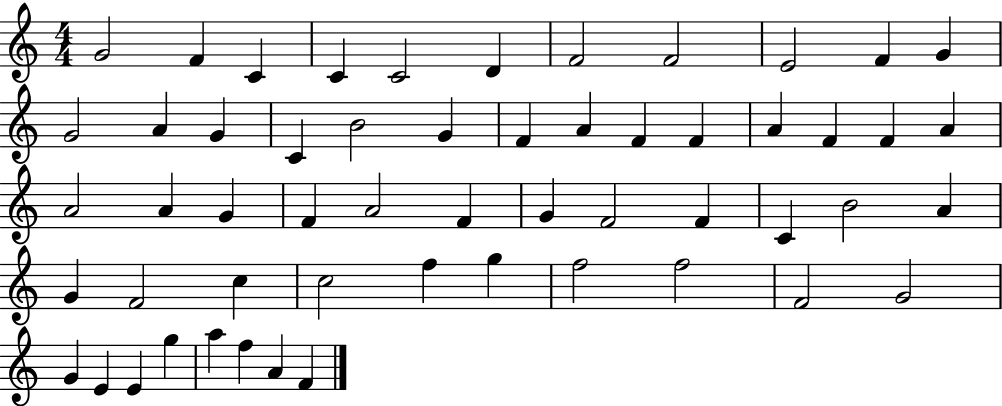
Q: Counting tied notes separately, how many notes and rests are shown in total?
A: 55